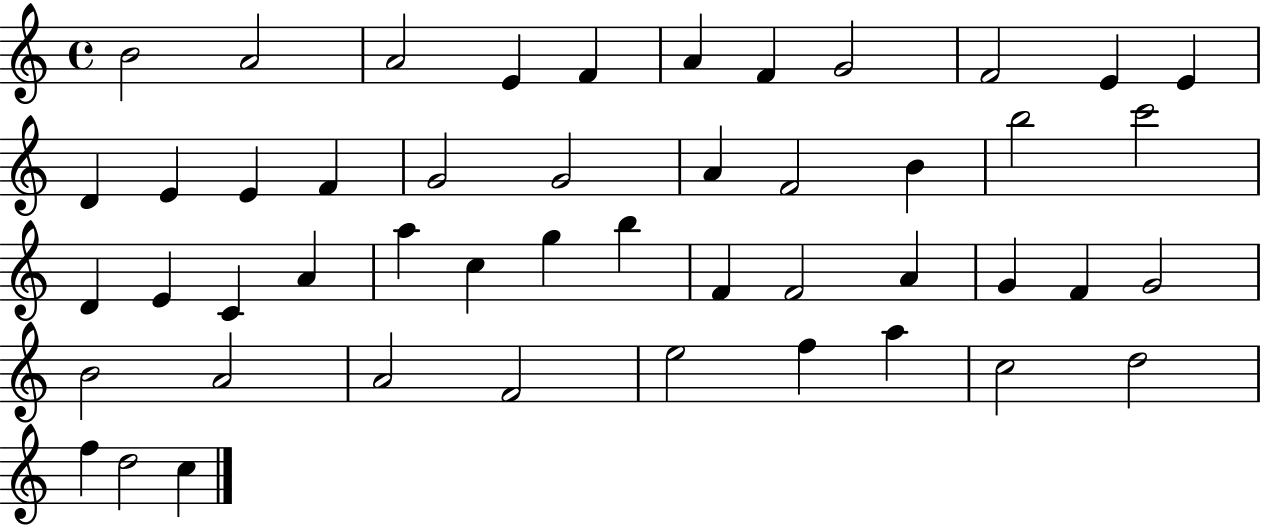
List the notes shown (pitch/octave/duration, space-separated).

B4/h A4/h A4/h E4/q F4/q A4/q F4/q G4/h F4/h E4/q E4/q D4/q E4/q E4/q F4/q G4/h G4/h A4/q F4/h B4/q B5/h C6/h D4/q E4/q C4/q A4/q A5/q C5/q G5/q B5/q F4/q F4/h A4/q G4/q F4/q G4/h B4/h A4/h A4/h F4/h E5/h F5/q A5/q C5/h D5/h F5/q D5/h C5/q